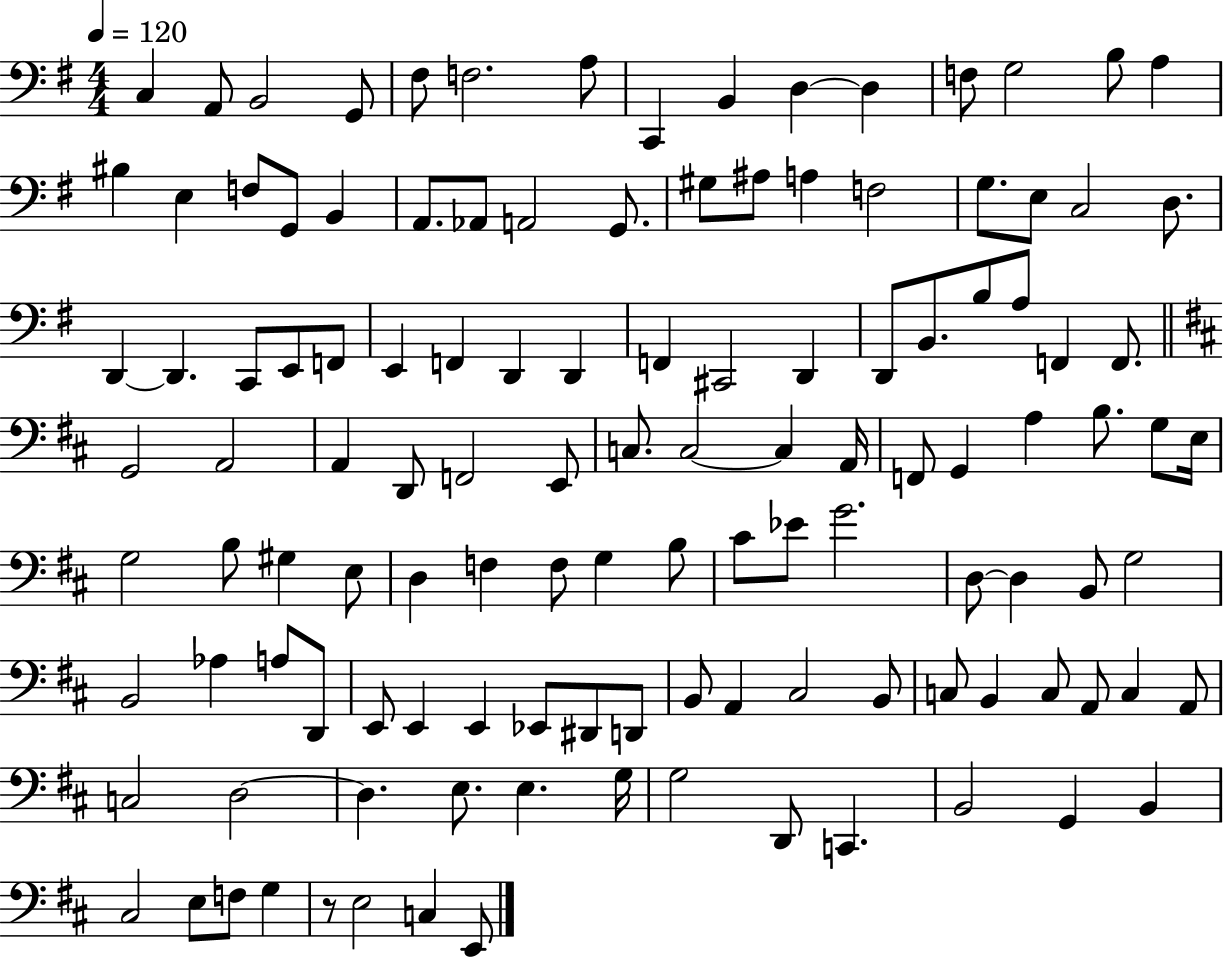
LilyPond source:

{
  \clef bass
  \numericTimeSignature
  \time 4/4
  \key g \major
  \tempo 4 = 120
  c4 a,8 b,2 g,8 | fis8 f2. a8 | c,4 b,4 d4~ d4 | f8 g2 b8 a4 | \break bis4 e4 f8 g,8 b,4 | a,8. aes,8 a,2 g,8. | gis8 ais8 a4 f2 | g8. e8 c2 d8. | \break d,4~ d,4. c,8 e,8 f,8 | e,4 f,4 d,4 d,4 | f,4 cis,2 d,4 | d,8 b,8. b8 a8 f,4 f,8. | \break \bar "||" \break \key b \minor g,2 a,2 | a,4 d,8 f,2 e,8 | c8. c2~ c4 a,16 | f,8 g,4 a4 b8. g8 e16 | \break g2 b8 gis4 e8 | d4 f4 f8 g4 b8 | cis'8 ees'8 g'2. | d8~ d4 b,8 g2 | \break b,2 aes4 a8 d,8 | e,8 e,4 e,4 ees,8 dis,8 d,8 | b,8 a,4 cis2 b,8 | c8 b,4 c8 a,8 c4 a,8 | \break c2 d2~ | d4. e8. e4. g16 | g2 d,8 c,4. | b,2 g,4 b,4 | \break cis2 e8 f8 g4 | r8 e2 c4 e,8 | \bar "|."
}